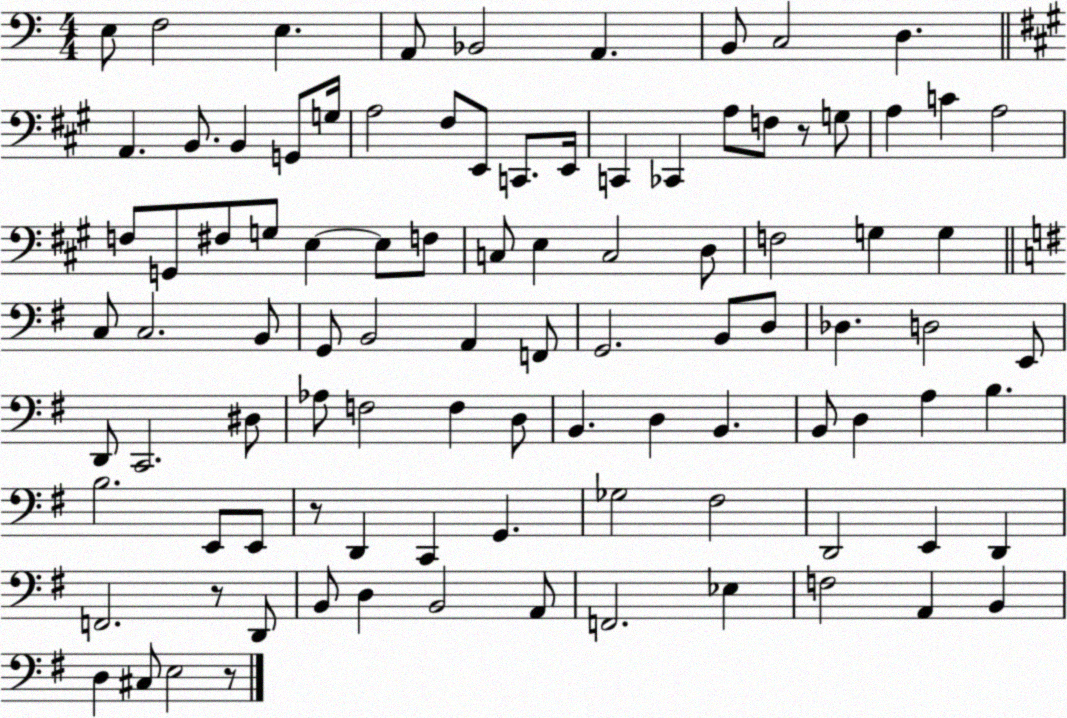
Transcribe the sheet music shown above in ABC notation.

X:1
T:
M:4/4
L:1/8
K:C clef=bass
E, F,4 E,3 | A,, _B,,4 A,,3 | B,, C,4 D,3 ||
K:A clef=bass
A,,3 B,,3/2 B,,2 =G,, =G,/2 | A,4 F, E,, =C,,3/2 E,,/2 | =C,,2 _C,,2 A, =F, z =G, | A,2 =C2 A,4 |
=F, =G,, ^F, =G, E,2- E, =F, | =C, E,2 =C,4 D, | =F,4 =G,2 =G,2 ||
K:G clef=bass
C, C,6 B,, | G,, B,,4 A,,2 =F,, | G,,6 B,, D, | _D,3 =D,4 E,, |
D,, C,,6 ^D, | _A, =F,4 =F,2 D, | B,,3 D,2 B,,3 | B,, D,2 A,2 B,3 |
B,6 E,, E,, | z D,,2 C,,2 G,,3 | _G,4 F,4 | D,,4 E,,2 D,,2 |
=F,,6 z D,, | B,, D,2 B,,4 A,, | =F,,6 _E,2 | =F,4 A,,2 B,,2 |
D,2 ^C, E,4 z |]